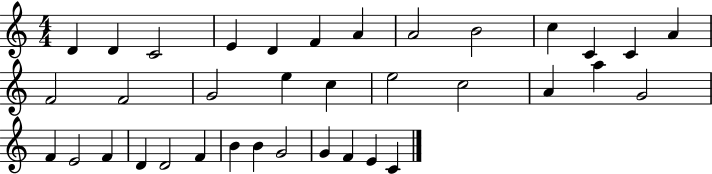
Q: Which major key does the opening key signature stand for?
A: C major